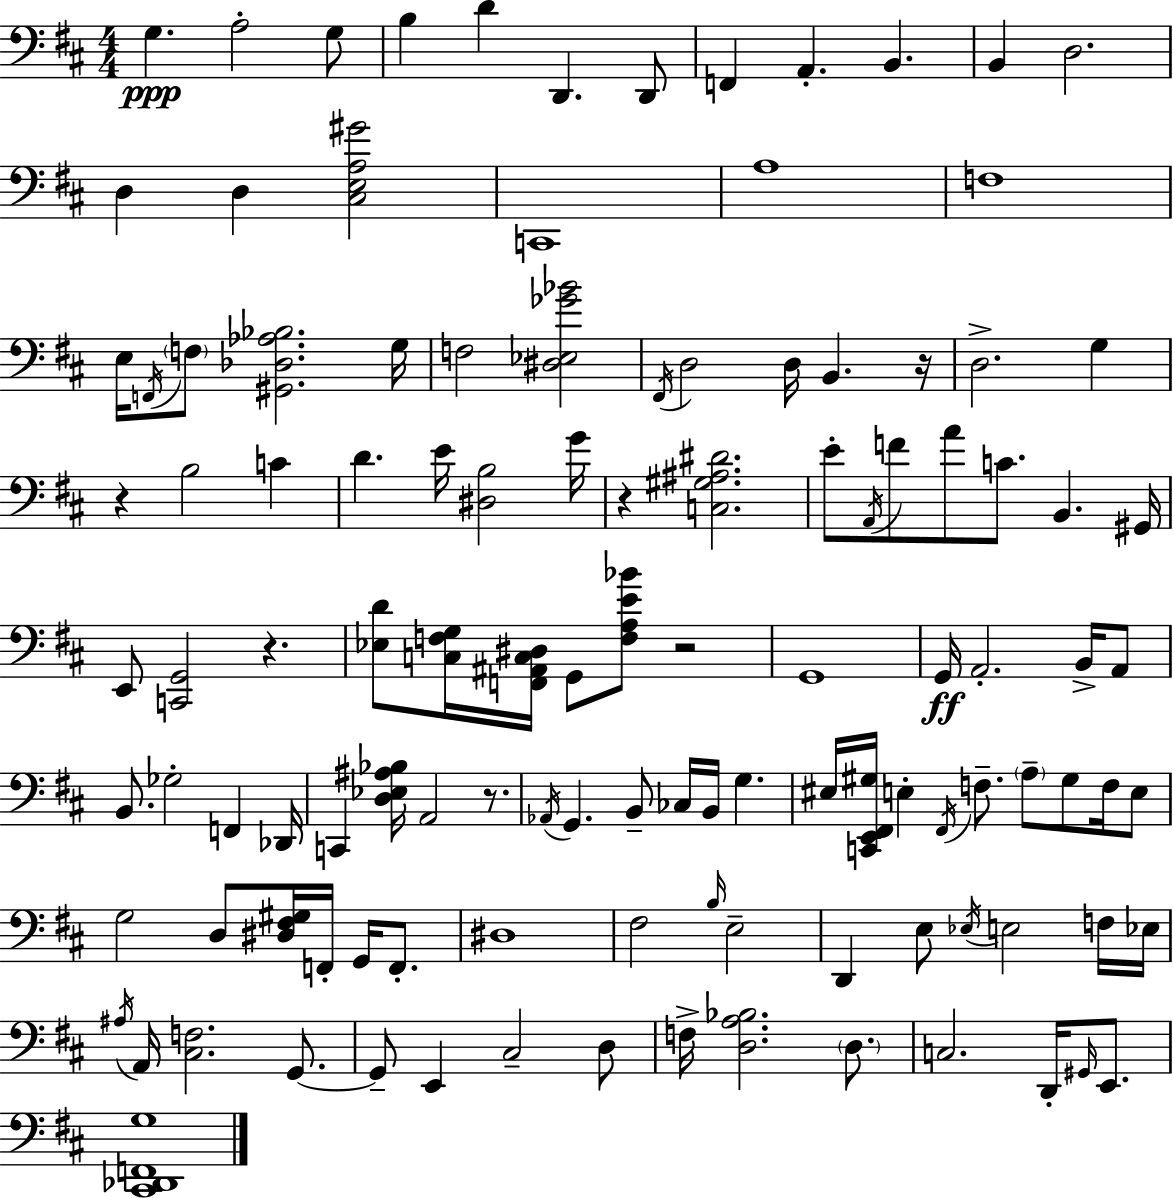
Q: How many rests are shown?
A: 6